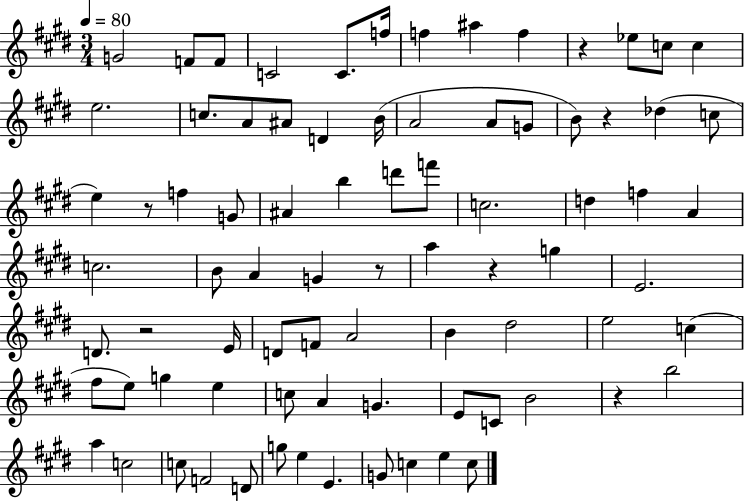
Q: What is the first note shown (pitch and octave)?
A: G4